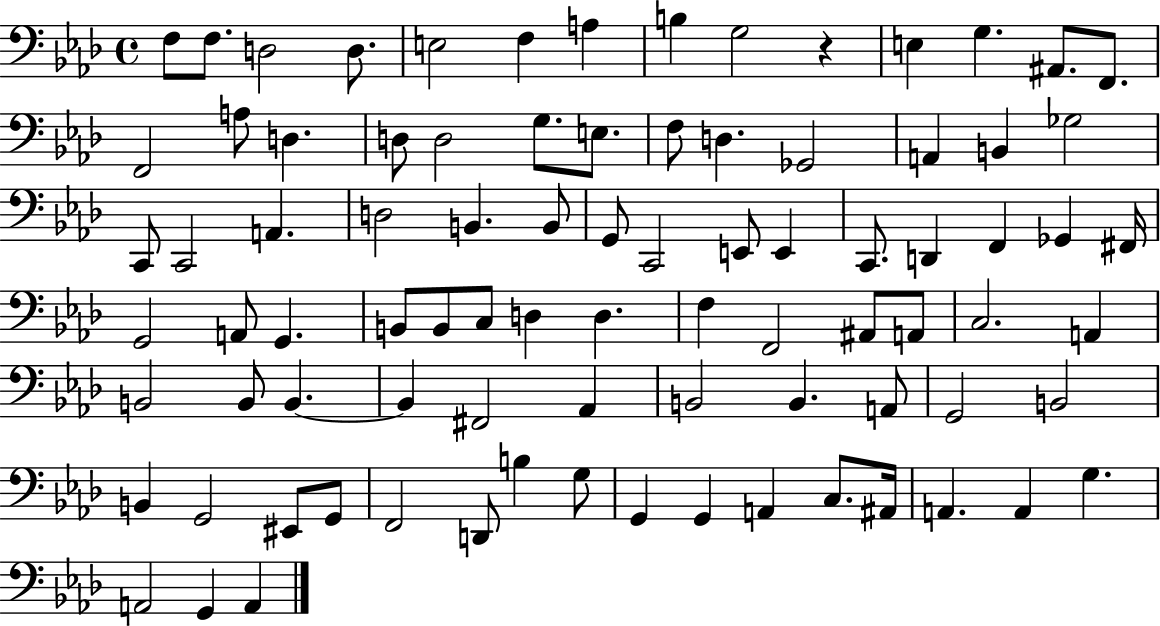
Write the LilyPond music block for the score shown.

{
  \clef bass
  \time 4/4
  \defaultTimeSignature
  \key aes \major
  f8 f8. d2 d8. | e2 f4 a4 | b4 g2 r4 | e4 g4. ais,8. f,8. | \break f,2 a8 d4. | d8 d2 g8. e8. | f8 d4. ges,2 | a,4 b,4 ges2 | \break c,8 c,2 a,4. | d2 b,4. b,8 | g,8 c,2 e,8 e,4 | c,8. d,4 f,4 ges,4 fis,16 | \break g,2 a,8 g,4. | b,8 b,8 c8 d4 d4. | f4 f,2 ais,8 a,8 | c2. a,4 | \break b,2 b,8 b,4.~ | b,4 fis,2 aes,4 | b,2 b,4. a,8 | g,2 b,2 | \break b,4 g,2 eis,8 g,8 | f,2 d,8 b4 g8 | g,4 g,4 a,4 c8. ais,16 | a,4. a,4 g4. | \break a,2 g,4 a,4 | \bar "|."
}